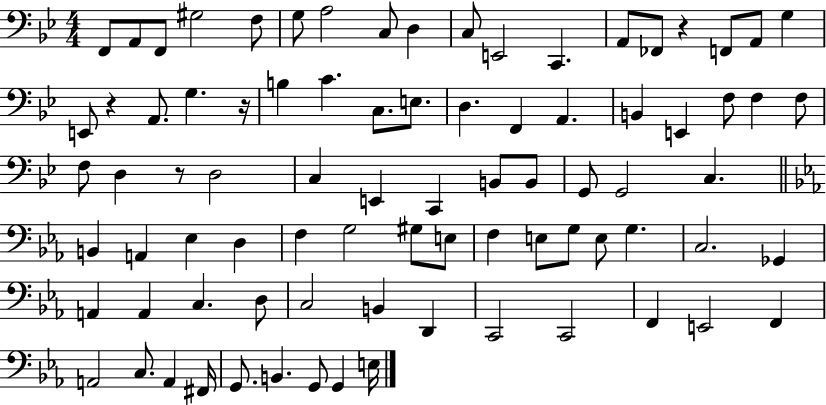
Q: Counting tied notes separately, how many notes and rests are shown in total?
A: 83